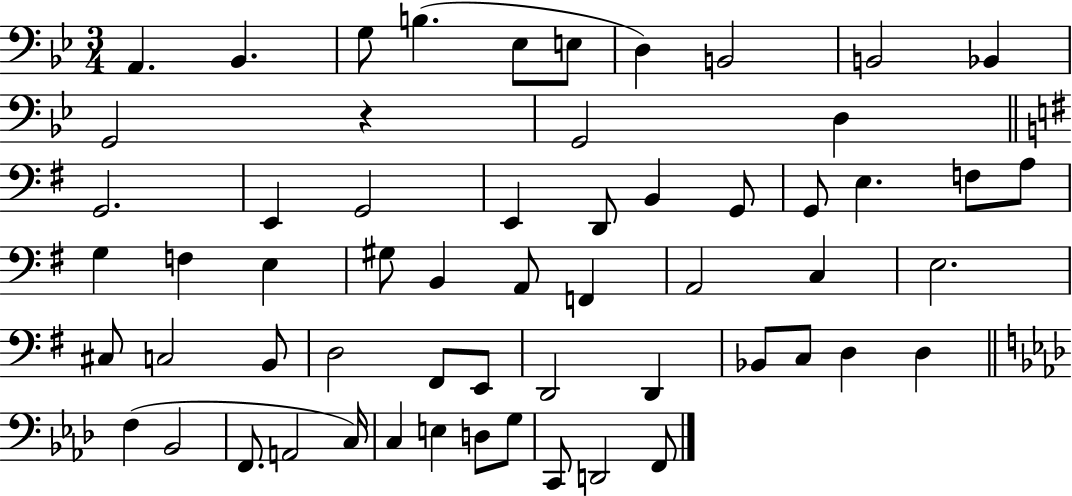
A2/q. Bb2/q. G3/e B3/q. Eb3/e E3/e D3/q B2/h B2/h Bb2/q G2/h R/q G2/h D3/q G2/h. E2/q G2/h E2/q D2/e B2/q G2/e G2/e E3/q. F3/e A3/e G3/q F3/q E3/q G#3/e B2/q A2/e F2/q A2/h C3/q E3/h. C#3/e C3/h B2/e D3/h F#2/e E2/e D2/h D2/q Bb2/e C3/e D3/q D3/q F3/q Bb2/h F2/e. A2/h C3/s C3/q E3/q D3/e G3/e C2/e D2/h F2/e